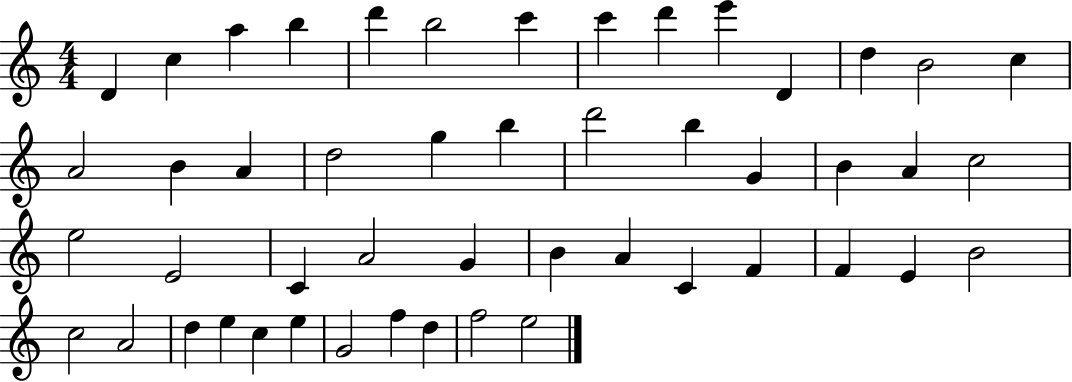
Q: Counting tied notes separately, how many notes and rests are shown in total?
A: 49